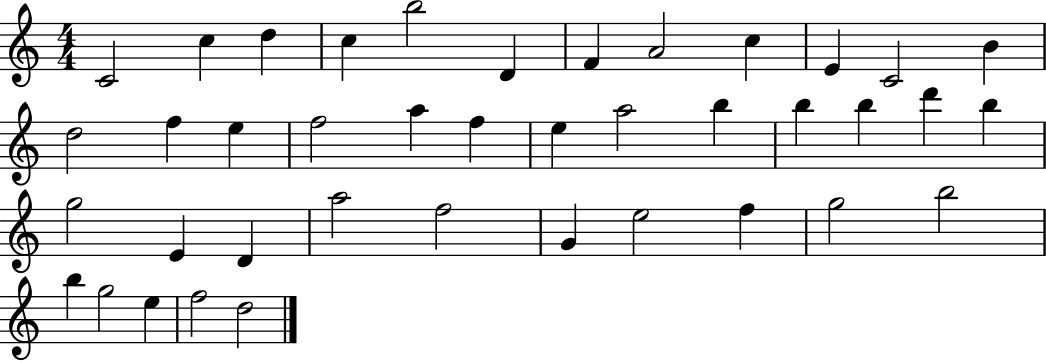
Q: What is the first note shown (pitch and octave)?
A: C4